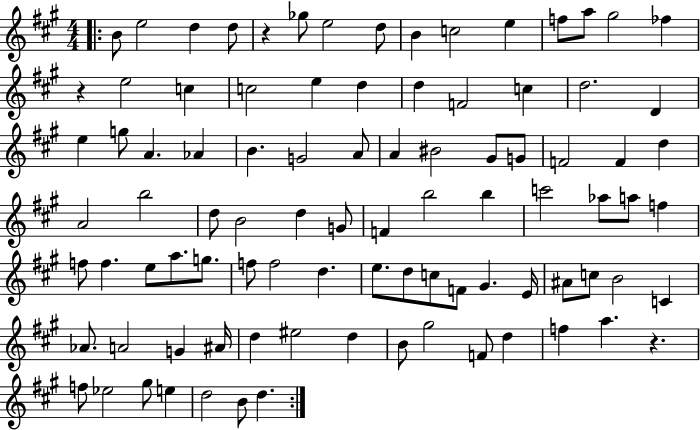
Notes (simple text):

B4/e E5/h D5/q D5/e R/q Gb5/e E5/h D5/e B4/q C5/h E5/q F5/e A5/e G#5/h Fb5/q R/q E5/h C5/q C5/h E5/q D5/q D5/q F4/h C5/q D5/h. D4/q E5/q G5/e A4/q. Ab4/q B4/q. G4/h A4/e A4/q B#4/h G#4/e G4/e F4/h F4/q D5/q A4/h B5/h D5/e B4/h D5/q G4/e F4/q B5/h B5/q C6/h Ab5/e A5/e F5/q F5/e F5/q. E5/e A5/e. G5/e. F5/e F5/h D5/q. E5/e. D5/e C5/e F4/e G#4/q. E4/s A#4/e C5/e B4/h C4/q Ab4/e. A4/h G4/q A#4/s D5/q E#5/h D5/q B4/e G#5/h F4/e D5/q F5/q A5/q. R/q. F5/e Eb5/h G#5/e E5/q D5/h B4/e D5/q.